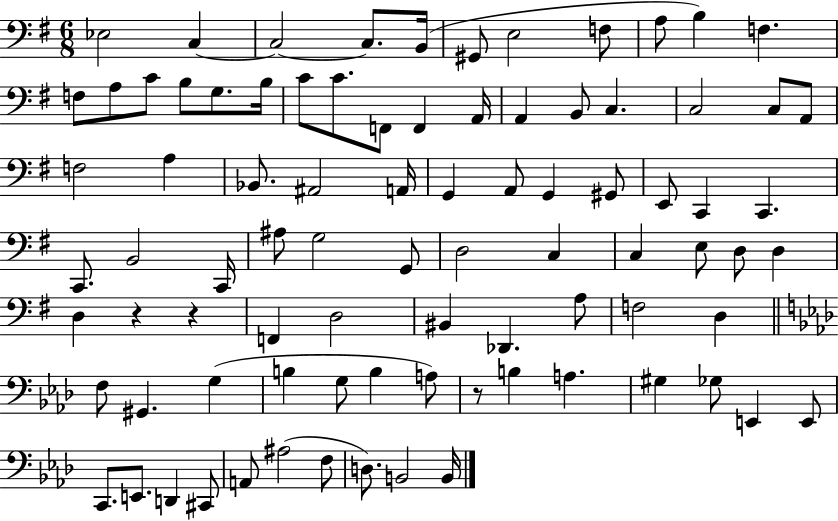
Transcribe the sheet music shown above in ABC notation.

X:1
T:
M:6/8
L:1/8
K:G clef=bass
_E,4 C,2- | C,4- C,3/2 (B,,/2 | ^G,, E,4 =F, | A, B,2) =F,3 |
=F, A, C B, G,3/2 B,/2 | C C3/2 =F,, =F,,2 A,,/2 | A,,2 B,, C,3 | C,4 C, A,, |
=F,4 A,2 | _B,,3/2 ^A,,4 =A,,/2 | G,,2 A,, G,,2 ^G,, | E,, C,,2 C,,3 |
C,,3/2 B,,4 C,,/2 | ^A, G,4 G,, | D,4 C,2 | C,2 E, D, D,2 |
D,2 z2 z2 | =F,,2 D,4 | ^B,,2 _D,,3 A, | =F,4 D,2 ||
K:Fm clef=bass
F, ^G,,3 (=G,2 | =B,2 G, =B,2 =A,) | z =B,2 =A,3 | ^G,2 _G, =E,,2 =E,, |
C,,3/2 =E,,3/2 =D,,2 ^C,, | =A,, (^A,4 F, | =D,3/2) =B,,4 =B,,/2 |]